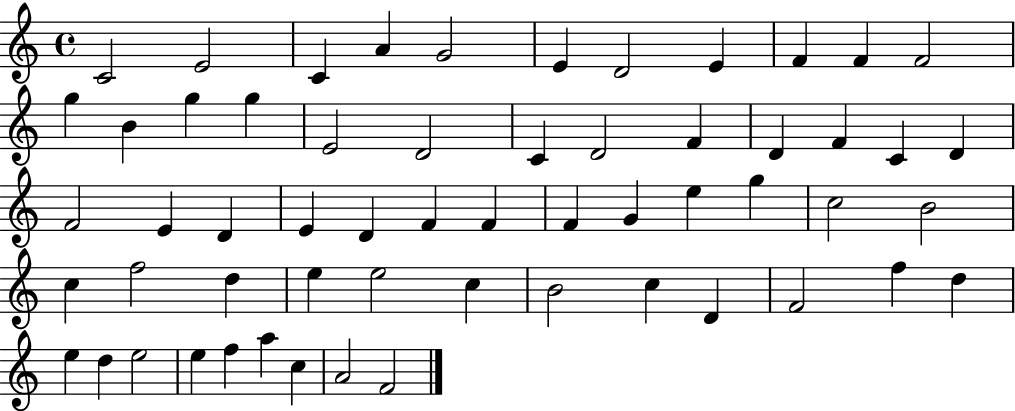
{
  \clef treble
  \time 4/4
  \defaultTimeSignature
  \key c \major
  c'2 e'2 | c'4 a'4 g'2 | e'4 d'2 e'4 | f'4 f'4 f'2 | \break g''4 b'4 g''4 g''4 | e'2 d'2 | c'4 d'2 f'4 | d'4 f'4 c'4 d'4 | \break f'2 e'4 d'4 | e'4 d'4 f'4 f'4 | f'4 g'4 e''4 g''4 | c''2 b'2 | \break c''4 f''2 d''4 | e''4 e''2 c''4 | b'2 c''4 d'4 | f'2 f''4 d''4 | \break e''4 d''4 e''2 | e''4 f''4 a''4 c''4 | a'2 f'2 | \bar "|."
}